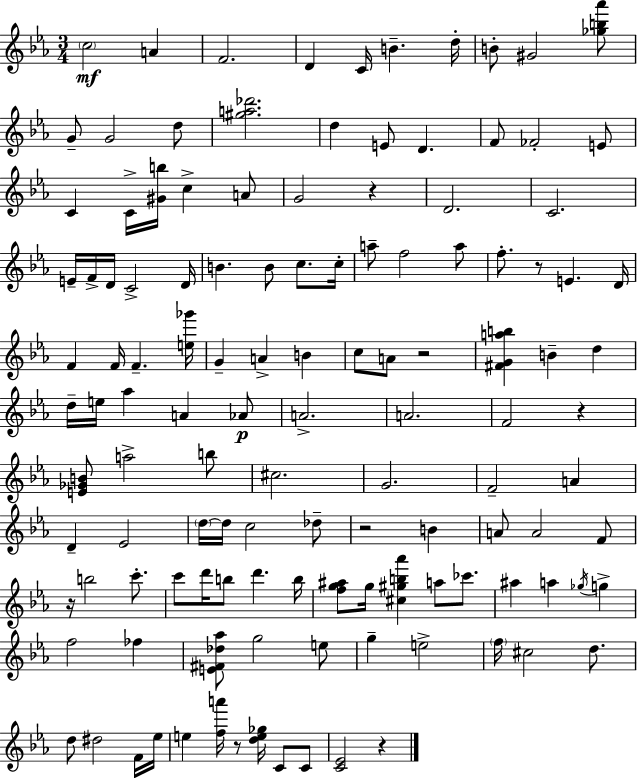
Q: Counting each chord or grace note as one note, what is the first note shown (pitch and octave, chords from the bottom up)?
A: C5